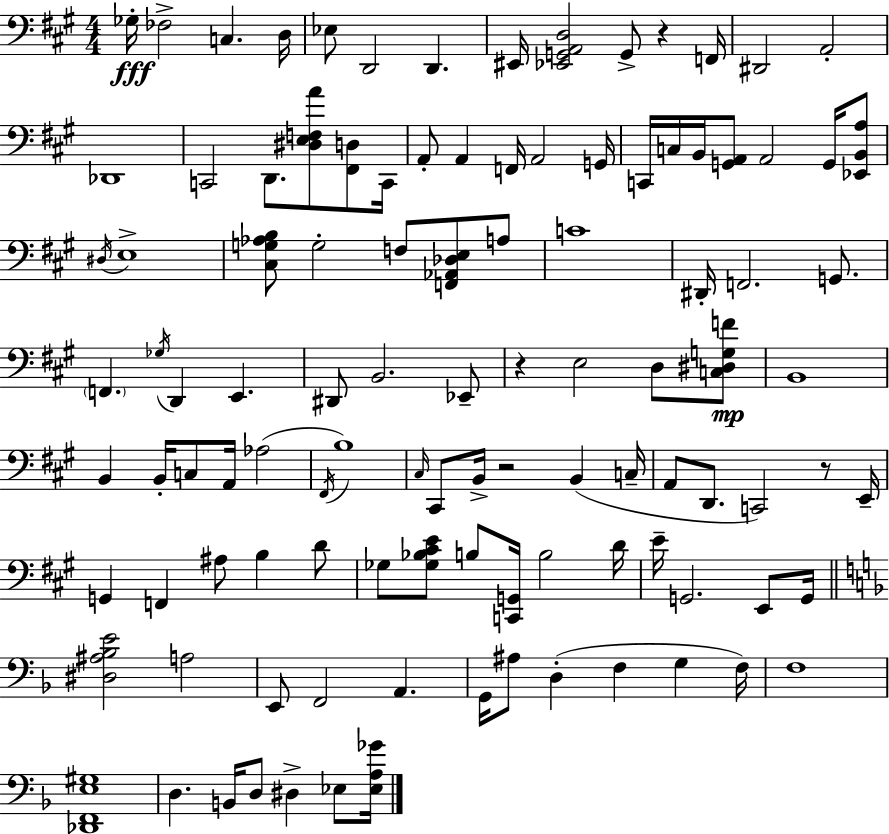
Gb3/s Fb3/h C3/q. D3/s Eb3/e D2/h D2/q. E#2/s [Eb2,G2,A2,D3]/h G2/e R/q F2/s D#2/h A2/h Db2/w C2/h D2/e. [D#3,E3,F3,A4]/e [F#2,D3]/e C2/s A2/e A2/q F2/s A2/h G2/s C2/s C3/s B2/s [G2,A2]/e A2/h G2/s [Eb2,B2,A3]/e {D#3/s} E3/w [C#3,G3,Ab3,B3]/e G3/h F3/e [F2,Ab2,Db3,E3]/e A3/e C4/w D#2/s F2/h. G2/e. F2/q. {Gb3/s} D2/q E2/q. D#2/e B2/h. Eb2/e R/q E3/h D3/e [C3,D#3,G3,F4]/e B2/w B2/q B2/s C3/e A2/s Ab3/h {F#2/s} B3/w {C#3/s} C#2/e B2/s R/h B2/q C3/s A2/e D2/e. C2/h R/e E2/s G2/q F2/q A#3/e B3/q D4/e Gb3/e [Gb3,Bb3,C#4,E4]/e B3/e [C2,G2]/s B3/h D4/s E4/s G2/h. E2/e G2/s [D#3,A#3,Bb3,E4]/h A3/h E2/e F2/h A2/q. G2/s A#3/e D3/q F3/q G3/q F3/s F3/w [Db2,F2,E3,G#3]/w D3/q. B2/s D3/e D#3/q Eb3/e [Eb3,A3,Gb4]/s